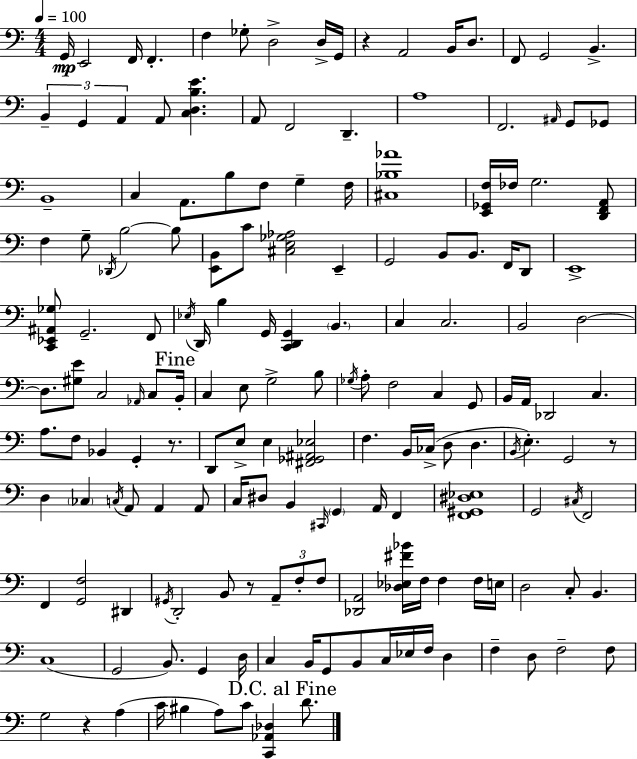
G2/s E2/h F2/s F2/q. F3/q Gb3/e D3/h D3/s G2/s R/q A2/h B2/s D3/e. F2/e G2/h B2/q. 3(B2/q G2/q A2/q) A2/e [C3,D3,B3,E4]/q. A2/e F2/h D2/q. A3/w F2/h. {A#2/s} G2/e Gb2/e B2/w C3/q A2/e. B3/e F3/e G3/q F3/s [C#3,Bb3,Ab4]/w [E2,Gb2,F3]/s Fb3/s G3/h. [D2,F2,A2]/e F3/q G3/e {Db2/s} B3/h B3/e [E2,B2]/e C4/e [C#3,E3,Gb3,Ab3]/h E2/q G2/h B2/e B2/e. F2/s D2/e E2/w [C2,Eb2,A#2,Gb3]/e G2/h. F2/e {Eb3/s} D2/s B3/q G2/s [C2,D2,G2]/q B2/q. C3/q C3/h. B2/h D3/h D3/e. [G#3,E4]/e C3/h {Ab2/s} C3/e B2/s C3/q E3/e G3/h B3/e {Gb3/s} A3/e F3/h C3/q G2/e B2/s A2/s Db2/h C3/q. A3/e. F3/e Bb2/q G2/q R/e. D2/e E3/e E3/q [F#2,Gb2,A#2,Eb3]/h F3/q. B2/s Cb3/s D3/e D3/q. {B2/s} E3/q. G2/h R/e D3/q Cb3/q {C3/s} A2/e A2/q A2/e C3/s D#3/e B2/q {C#2/s} G2/q A2/s F2/q [F2,G#2,D#3,Eb3]/w G2/h {C#3/s} F2/h F2/q [G2,F3]/h D#2/q {G#2/s} D2/h B2/e R/e 3(A2/e F3/e F3/e) [Db2,A2]/h [Db3,Eb3,F#4,Bb4]/s F3/s F3/q F3/s E3/s D3/h C3/e B2/q. C3/w G2/h B2/e. G2/q D3/s C3/q B2/s G2/e B2/e C3/s Eb3/s F3/s D3/q F3/q D3/e F3/h F3/e G3/h R/q A3/q C4/s B#3/q A3/e C4/e [C2,Ab2,Db3]/q D4/e.